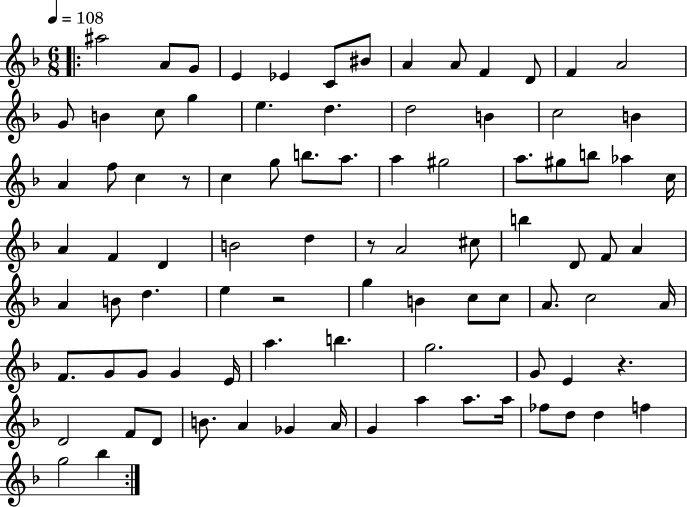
X:1
T:
M:6/8
L:1/8
Q:1/4=108
K:F
|: ^a4 =A G | E2 _E2 C ^B | A2 A F2 D | F2 A4 |
G =B2 c g2 | e3 d3 | d4 =B2 | c4 =B2 |
A2 f c2 z | c2 g =b3/2 a3/2 | a2 ^g4 | a3/2 ^g =b _a2 c/2 |
A2 F2 D2 | =B4 d2 | z A4 ^c | =b2 D F A2 |
A2 =B d3 | e2 z4 | g2 =B2 c c | A3/2 c4 A/2 |
F3/2 G G G2 E/2 | a3 =b3 | g6 | G E2 z3 |
D4 F D | =B3/2 A2 _G2 A/2 | G2 a2 a3/2 a/2 | _f d d2 =f2 |
g4 b2 :|